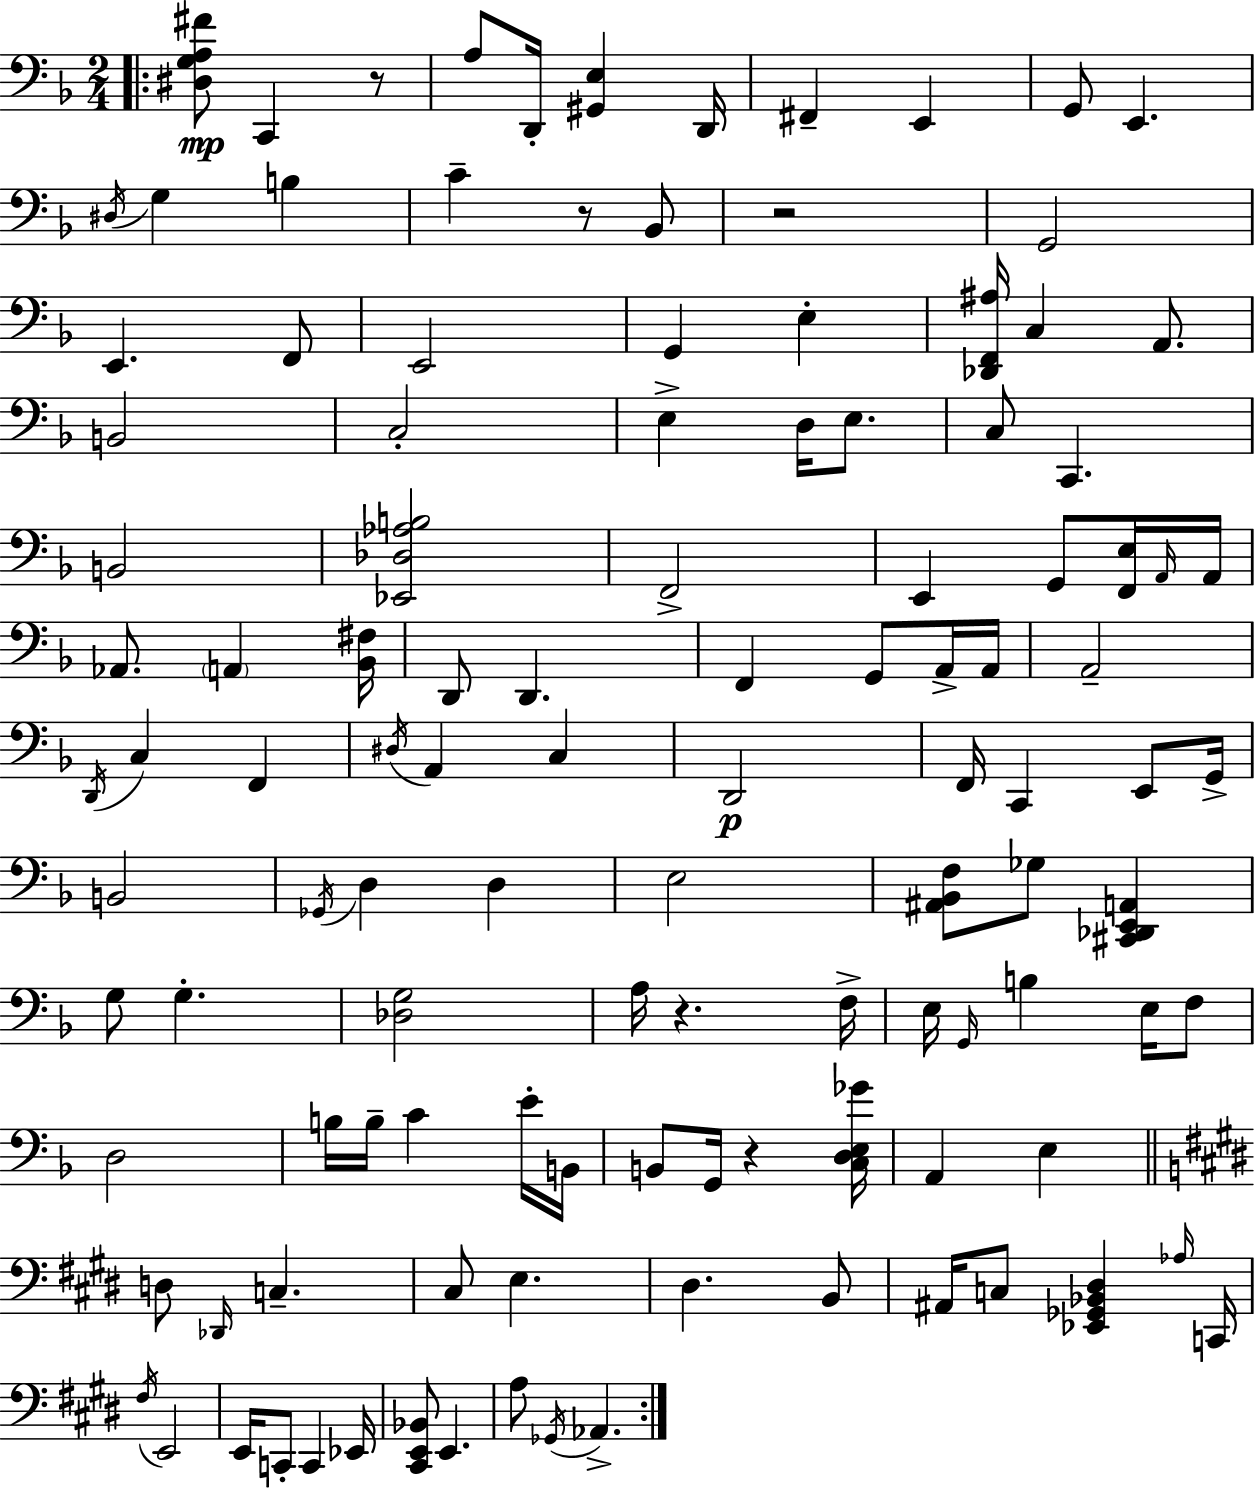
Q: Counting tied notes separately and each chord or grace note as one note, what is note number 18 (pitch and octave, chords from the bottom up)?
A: F2